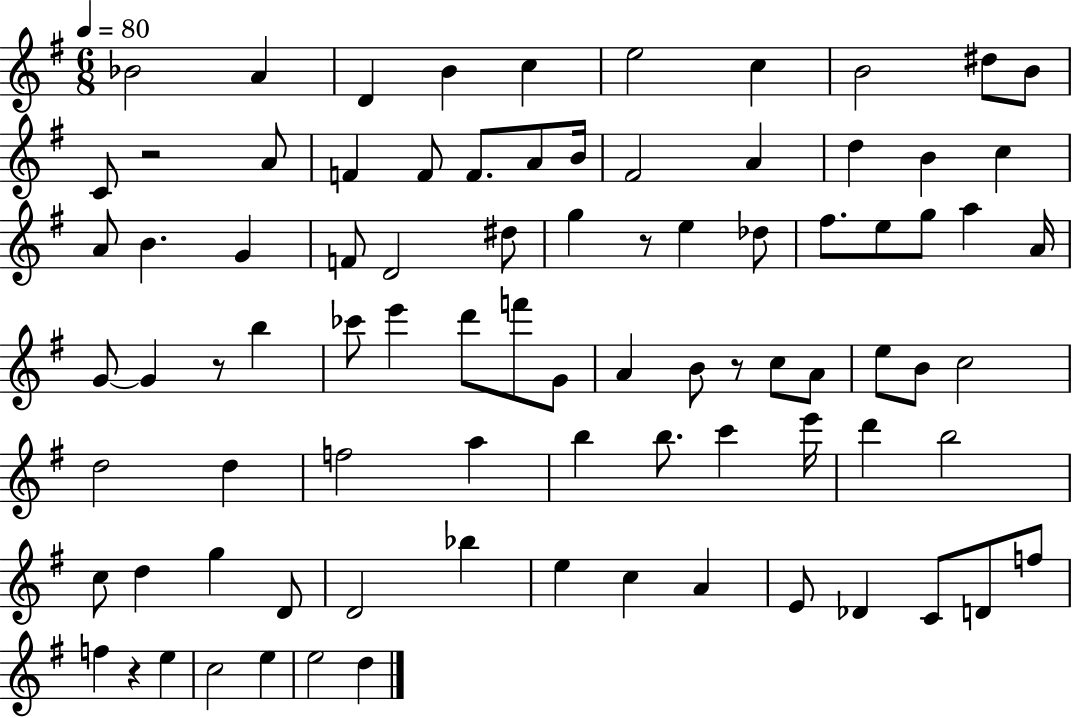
X:1
T:
M:6/8
L:1/8
Q:1/4=80
K:G
_B4 A2 | D2 B2 c2 | e4 c2 | B4 ^d B |
C z4 A | =F2 =F =F3/2 A B/2 | F4 A2 | d2 B2 c2 |
A B3 G2 | =F D4 ^d | g2 z e2 _d | f3/2 e g a2 A/2 |
G- G2 z b2 | _c' e'2 d' =f' G | A2 B z c A | e B c4 |
d4 d2 | =f4 a2 | b2 b3/2 c'2 e'/2 | d'2 b4 |
c d2 g2 D | D4 _b2 | e2 c2 A2 | E _D2 C =D =f |
=f2 z2 e2 | c4 e2 | e4 d2 |]